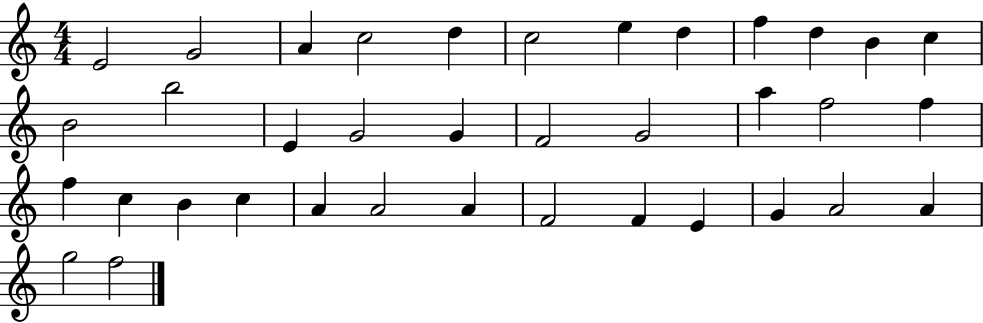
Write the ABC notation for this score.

X:1
T:
M:4/4
L:1/8
K:C
E4 G4 | A2 c4 d2 | c4 e2 d2 | f2 d2 B2 c2 |
B4 b4 | E2 G4 G2 | F4 G4 | a2 f4 f2 |
f2 c2 B2 c2 | A2 A4 A2 | F4 F2 E2 | G2 A4 A2 |
g4 f4 |]